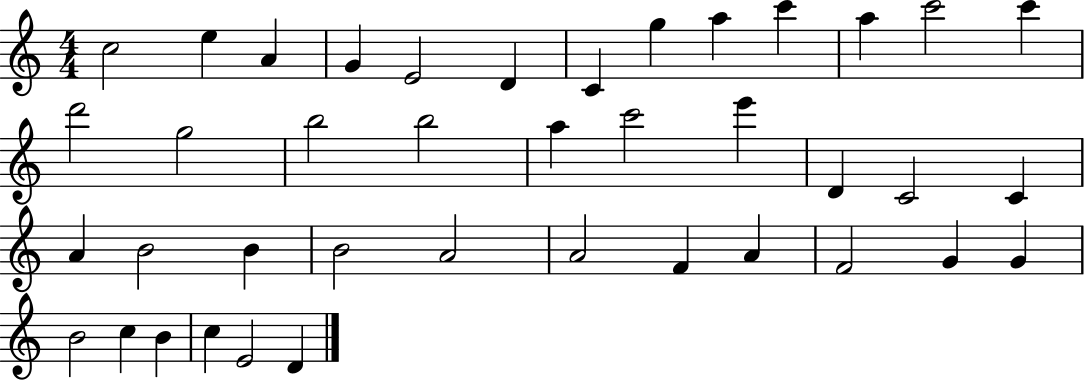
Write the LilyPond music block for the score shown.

{
  \clef treble
  \numericTimeSignature
  \time 4/4
  \key c \major
  c''2 e''4 a'4 | g'4 e'2 d'4 | c'4 g''4 a''4 c'''4 | a''4 c'''2 c'''4 | \break d'''2 g''2 | b''2 b''2 | a''4 c'''2 e'''4 | d'4 c'2 c'4 | \break a'4 b'2 b'4 | b'2 a'2 | a'2 f'4 a'4 | f'2 g'4 g'4 | \break b'2 c''4 b'4 | c''4 e'2 d'4 | \bar "|."
}